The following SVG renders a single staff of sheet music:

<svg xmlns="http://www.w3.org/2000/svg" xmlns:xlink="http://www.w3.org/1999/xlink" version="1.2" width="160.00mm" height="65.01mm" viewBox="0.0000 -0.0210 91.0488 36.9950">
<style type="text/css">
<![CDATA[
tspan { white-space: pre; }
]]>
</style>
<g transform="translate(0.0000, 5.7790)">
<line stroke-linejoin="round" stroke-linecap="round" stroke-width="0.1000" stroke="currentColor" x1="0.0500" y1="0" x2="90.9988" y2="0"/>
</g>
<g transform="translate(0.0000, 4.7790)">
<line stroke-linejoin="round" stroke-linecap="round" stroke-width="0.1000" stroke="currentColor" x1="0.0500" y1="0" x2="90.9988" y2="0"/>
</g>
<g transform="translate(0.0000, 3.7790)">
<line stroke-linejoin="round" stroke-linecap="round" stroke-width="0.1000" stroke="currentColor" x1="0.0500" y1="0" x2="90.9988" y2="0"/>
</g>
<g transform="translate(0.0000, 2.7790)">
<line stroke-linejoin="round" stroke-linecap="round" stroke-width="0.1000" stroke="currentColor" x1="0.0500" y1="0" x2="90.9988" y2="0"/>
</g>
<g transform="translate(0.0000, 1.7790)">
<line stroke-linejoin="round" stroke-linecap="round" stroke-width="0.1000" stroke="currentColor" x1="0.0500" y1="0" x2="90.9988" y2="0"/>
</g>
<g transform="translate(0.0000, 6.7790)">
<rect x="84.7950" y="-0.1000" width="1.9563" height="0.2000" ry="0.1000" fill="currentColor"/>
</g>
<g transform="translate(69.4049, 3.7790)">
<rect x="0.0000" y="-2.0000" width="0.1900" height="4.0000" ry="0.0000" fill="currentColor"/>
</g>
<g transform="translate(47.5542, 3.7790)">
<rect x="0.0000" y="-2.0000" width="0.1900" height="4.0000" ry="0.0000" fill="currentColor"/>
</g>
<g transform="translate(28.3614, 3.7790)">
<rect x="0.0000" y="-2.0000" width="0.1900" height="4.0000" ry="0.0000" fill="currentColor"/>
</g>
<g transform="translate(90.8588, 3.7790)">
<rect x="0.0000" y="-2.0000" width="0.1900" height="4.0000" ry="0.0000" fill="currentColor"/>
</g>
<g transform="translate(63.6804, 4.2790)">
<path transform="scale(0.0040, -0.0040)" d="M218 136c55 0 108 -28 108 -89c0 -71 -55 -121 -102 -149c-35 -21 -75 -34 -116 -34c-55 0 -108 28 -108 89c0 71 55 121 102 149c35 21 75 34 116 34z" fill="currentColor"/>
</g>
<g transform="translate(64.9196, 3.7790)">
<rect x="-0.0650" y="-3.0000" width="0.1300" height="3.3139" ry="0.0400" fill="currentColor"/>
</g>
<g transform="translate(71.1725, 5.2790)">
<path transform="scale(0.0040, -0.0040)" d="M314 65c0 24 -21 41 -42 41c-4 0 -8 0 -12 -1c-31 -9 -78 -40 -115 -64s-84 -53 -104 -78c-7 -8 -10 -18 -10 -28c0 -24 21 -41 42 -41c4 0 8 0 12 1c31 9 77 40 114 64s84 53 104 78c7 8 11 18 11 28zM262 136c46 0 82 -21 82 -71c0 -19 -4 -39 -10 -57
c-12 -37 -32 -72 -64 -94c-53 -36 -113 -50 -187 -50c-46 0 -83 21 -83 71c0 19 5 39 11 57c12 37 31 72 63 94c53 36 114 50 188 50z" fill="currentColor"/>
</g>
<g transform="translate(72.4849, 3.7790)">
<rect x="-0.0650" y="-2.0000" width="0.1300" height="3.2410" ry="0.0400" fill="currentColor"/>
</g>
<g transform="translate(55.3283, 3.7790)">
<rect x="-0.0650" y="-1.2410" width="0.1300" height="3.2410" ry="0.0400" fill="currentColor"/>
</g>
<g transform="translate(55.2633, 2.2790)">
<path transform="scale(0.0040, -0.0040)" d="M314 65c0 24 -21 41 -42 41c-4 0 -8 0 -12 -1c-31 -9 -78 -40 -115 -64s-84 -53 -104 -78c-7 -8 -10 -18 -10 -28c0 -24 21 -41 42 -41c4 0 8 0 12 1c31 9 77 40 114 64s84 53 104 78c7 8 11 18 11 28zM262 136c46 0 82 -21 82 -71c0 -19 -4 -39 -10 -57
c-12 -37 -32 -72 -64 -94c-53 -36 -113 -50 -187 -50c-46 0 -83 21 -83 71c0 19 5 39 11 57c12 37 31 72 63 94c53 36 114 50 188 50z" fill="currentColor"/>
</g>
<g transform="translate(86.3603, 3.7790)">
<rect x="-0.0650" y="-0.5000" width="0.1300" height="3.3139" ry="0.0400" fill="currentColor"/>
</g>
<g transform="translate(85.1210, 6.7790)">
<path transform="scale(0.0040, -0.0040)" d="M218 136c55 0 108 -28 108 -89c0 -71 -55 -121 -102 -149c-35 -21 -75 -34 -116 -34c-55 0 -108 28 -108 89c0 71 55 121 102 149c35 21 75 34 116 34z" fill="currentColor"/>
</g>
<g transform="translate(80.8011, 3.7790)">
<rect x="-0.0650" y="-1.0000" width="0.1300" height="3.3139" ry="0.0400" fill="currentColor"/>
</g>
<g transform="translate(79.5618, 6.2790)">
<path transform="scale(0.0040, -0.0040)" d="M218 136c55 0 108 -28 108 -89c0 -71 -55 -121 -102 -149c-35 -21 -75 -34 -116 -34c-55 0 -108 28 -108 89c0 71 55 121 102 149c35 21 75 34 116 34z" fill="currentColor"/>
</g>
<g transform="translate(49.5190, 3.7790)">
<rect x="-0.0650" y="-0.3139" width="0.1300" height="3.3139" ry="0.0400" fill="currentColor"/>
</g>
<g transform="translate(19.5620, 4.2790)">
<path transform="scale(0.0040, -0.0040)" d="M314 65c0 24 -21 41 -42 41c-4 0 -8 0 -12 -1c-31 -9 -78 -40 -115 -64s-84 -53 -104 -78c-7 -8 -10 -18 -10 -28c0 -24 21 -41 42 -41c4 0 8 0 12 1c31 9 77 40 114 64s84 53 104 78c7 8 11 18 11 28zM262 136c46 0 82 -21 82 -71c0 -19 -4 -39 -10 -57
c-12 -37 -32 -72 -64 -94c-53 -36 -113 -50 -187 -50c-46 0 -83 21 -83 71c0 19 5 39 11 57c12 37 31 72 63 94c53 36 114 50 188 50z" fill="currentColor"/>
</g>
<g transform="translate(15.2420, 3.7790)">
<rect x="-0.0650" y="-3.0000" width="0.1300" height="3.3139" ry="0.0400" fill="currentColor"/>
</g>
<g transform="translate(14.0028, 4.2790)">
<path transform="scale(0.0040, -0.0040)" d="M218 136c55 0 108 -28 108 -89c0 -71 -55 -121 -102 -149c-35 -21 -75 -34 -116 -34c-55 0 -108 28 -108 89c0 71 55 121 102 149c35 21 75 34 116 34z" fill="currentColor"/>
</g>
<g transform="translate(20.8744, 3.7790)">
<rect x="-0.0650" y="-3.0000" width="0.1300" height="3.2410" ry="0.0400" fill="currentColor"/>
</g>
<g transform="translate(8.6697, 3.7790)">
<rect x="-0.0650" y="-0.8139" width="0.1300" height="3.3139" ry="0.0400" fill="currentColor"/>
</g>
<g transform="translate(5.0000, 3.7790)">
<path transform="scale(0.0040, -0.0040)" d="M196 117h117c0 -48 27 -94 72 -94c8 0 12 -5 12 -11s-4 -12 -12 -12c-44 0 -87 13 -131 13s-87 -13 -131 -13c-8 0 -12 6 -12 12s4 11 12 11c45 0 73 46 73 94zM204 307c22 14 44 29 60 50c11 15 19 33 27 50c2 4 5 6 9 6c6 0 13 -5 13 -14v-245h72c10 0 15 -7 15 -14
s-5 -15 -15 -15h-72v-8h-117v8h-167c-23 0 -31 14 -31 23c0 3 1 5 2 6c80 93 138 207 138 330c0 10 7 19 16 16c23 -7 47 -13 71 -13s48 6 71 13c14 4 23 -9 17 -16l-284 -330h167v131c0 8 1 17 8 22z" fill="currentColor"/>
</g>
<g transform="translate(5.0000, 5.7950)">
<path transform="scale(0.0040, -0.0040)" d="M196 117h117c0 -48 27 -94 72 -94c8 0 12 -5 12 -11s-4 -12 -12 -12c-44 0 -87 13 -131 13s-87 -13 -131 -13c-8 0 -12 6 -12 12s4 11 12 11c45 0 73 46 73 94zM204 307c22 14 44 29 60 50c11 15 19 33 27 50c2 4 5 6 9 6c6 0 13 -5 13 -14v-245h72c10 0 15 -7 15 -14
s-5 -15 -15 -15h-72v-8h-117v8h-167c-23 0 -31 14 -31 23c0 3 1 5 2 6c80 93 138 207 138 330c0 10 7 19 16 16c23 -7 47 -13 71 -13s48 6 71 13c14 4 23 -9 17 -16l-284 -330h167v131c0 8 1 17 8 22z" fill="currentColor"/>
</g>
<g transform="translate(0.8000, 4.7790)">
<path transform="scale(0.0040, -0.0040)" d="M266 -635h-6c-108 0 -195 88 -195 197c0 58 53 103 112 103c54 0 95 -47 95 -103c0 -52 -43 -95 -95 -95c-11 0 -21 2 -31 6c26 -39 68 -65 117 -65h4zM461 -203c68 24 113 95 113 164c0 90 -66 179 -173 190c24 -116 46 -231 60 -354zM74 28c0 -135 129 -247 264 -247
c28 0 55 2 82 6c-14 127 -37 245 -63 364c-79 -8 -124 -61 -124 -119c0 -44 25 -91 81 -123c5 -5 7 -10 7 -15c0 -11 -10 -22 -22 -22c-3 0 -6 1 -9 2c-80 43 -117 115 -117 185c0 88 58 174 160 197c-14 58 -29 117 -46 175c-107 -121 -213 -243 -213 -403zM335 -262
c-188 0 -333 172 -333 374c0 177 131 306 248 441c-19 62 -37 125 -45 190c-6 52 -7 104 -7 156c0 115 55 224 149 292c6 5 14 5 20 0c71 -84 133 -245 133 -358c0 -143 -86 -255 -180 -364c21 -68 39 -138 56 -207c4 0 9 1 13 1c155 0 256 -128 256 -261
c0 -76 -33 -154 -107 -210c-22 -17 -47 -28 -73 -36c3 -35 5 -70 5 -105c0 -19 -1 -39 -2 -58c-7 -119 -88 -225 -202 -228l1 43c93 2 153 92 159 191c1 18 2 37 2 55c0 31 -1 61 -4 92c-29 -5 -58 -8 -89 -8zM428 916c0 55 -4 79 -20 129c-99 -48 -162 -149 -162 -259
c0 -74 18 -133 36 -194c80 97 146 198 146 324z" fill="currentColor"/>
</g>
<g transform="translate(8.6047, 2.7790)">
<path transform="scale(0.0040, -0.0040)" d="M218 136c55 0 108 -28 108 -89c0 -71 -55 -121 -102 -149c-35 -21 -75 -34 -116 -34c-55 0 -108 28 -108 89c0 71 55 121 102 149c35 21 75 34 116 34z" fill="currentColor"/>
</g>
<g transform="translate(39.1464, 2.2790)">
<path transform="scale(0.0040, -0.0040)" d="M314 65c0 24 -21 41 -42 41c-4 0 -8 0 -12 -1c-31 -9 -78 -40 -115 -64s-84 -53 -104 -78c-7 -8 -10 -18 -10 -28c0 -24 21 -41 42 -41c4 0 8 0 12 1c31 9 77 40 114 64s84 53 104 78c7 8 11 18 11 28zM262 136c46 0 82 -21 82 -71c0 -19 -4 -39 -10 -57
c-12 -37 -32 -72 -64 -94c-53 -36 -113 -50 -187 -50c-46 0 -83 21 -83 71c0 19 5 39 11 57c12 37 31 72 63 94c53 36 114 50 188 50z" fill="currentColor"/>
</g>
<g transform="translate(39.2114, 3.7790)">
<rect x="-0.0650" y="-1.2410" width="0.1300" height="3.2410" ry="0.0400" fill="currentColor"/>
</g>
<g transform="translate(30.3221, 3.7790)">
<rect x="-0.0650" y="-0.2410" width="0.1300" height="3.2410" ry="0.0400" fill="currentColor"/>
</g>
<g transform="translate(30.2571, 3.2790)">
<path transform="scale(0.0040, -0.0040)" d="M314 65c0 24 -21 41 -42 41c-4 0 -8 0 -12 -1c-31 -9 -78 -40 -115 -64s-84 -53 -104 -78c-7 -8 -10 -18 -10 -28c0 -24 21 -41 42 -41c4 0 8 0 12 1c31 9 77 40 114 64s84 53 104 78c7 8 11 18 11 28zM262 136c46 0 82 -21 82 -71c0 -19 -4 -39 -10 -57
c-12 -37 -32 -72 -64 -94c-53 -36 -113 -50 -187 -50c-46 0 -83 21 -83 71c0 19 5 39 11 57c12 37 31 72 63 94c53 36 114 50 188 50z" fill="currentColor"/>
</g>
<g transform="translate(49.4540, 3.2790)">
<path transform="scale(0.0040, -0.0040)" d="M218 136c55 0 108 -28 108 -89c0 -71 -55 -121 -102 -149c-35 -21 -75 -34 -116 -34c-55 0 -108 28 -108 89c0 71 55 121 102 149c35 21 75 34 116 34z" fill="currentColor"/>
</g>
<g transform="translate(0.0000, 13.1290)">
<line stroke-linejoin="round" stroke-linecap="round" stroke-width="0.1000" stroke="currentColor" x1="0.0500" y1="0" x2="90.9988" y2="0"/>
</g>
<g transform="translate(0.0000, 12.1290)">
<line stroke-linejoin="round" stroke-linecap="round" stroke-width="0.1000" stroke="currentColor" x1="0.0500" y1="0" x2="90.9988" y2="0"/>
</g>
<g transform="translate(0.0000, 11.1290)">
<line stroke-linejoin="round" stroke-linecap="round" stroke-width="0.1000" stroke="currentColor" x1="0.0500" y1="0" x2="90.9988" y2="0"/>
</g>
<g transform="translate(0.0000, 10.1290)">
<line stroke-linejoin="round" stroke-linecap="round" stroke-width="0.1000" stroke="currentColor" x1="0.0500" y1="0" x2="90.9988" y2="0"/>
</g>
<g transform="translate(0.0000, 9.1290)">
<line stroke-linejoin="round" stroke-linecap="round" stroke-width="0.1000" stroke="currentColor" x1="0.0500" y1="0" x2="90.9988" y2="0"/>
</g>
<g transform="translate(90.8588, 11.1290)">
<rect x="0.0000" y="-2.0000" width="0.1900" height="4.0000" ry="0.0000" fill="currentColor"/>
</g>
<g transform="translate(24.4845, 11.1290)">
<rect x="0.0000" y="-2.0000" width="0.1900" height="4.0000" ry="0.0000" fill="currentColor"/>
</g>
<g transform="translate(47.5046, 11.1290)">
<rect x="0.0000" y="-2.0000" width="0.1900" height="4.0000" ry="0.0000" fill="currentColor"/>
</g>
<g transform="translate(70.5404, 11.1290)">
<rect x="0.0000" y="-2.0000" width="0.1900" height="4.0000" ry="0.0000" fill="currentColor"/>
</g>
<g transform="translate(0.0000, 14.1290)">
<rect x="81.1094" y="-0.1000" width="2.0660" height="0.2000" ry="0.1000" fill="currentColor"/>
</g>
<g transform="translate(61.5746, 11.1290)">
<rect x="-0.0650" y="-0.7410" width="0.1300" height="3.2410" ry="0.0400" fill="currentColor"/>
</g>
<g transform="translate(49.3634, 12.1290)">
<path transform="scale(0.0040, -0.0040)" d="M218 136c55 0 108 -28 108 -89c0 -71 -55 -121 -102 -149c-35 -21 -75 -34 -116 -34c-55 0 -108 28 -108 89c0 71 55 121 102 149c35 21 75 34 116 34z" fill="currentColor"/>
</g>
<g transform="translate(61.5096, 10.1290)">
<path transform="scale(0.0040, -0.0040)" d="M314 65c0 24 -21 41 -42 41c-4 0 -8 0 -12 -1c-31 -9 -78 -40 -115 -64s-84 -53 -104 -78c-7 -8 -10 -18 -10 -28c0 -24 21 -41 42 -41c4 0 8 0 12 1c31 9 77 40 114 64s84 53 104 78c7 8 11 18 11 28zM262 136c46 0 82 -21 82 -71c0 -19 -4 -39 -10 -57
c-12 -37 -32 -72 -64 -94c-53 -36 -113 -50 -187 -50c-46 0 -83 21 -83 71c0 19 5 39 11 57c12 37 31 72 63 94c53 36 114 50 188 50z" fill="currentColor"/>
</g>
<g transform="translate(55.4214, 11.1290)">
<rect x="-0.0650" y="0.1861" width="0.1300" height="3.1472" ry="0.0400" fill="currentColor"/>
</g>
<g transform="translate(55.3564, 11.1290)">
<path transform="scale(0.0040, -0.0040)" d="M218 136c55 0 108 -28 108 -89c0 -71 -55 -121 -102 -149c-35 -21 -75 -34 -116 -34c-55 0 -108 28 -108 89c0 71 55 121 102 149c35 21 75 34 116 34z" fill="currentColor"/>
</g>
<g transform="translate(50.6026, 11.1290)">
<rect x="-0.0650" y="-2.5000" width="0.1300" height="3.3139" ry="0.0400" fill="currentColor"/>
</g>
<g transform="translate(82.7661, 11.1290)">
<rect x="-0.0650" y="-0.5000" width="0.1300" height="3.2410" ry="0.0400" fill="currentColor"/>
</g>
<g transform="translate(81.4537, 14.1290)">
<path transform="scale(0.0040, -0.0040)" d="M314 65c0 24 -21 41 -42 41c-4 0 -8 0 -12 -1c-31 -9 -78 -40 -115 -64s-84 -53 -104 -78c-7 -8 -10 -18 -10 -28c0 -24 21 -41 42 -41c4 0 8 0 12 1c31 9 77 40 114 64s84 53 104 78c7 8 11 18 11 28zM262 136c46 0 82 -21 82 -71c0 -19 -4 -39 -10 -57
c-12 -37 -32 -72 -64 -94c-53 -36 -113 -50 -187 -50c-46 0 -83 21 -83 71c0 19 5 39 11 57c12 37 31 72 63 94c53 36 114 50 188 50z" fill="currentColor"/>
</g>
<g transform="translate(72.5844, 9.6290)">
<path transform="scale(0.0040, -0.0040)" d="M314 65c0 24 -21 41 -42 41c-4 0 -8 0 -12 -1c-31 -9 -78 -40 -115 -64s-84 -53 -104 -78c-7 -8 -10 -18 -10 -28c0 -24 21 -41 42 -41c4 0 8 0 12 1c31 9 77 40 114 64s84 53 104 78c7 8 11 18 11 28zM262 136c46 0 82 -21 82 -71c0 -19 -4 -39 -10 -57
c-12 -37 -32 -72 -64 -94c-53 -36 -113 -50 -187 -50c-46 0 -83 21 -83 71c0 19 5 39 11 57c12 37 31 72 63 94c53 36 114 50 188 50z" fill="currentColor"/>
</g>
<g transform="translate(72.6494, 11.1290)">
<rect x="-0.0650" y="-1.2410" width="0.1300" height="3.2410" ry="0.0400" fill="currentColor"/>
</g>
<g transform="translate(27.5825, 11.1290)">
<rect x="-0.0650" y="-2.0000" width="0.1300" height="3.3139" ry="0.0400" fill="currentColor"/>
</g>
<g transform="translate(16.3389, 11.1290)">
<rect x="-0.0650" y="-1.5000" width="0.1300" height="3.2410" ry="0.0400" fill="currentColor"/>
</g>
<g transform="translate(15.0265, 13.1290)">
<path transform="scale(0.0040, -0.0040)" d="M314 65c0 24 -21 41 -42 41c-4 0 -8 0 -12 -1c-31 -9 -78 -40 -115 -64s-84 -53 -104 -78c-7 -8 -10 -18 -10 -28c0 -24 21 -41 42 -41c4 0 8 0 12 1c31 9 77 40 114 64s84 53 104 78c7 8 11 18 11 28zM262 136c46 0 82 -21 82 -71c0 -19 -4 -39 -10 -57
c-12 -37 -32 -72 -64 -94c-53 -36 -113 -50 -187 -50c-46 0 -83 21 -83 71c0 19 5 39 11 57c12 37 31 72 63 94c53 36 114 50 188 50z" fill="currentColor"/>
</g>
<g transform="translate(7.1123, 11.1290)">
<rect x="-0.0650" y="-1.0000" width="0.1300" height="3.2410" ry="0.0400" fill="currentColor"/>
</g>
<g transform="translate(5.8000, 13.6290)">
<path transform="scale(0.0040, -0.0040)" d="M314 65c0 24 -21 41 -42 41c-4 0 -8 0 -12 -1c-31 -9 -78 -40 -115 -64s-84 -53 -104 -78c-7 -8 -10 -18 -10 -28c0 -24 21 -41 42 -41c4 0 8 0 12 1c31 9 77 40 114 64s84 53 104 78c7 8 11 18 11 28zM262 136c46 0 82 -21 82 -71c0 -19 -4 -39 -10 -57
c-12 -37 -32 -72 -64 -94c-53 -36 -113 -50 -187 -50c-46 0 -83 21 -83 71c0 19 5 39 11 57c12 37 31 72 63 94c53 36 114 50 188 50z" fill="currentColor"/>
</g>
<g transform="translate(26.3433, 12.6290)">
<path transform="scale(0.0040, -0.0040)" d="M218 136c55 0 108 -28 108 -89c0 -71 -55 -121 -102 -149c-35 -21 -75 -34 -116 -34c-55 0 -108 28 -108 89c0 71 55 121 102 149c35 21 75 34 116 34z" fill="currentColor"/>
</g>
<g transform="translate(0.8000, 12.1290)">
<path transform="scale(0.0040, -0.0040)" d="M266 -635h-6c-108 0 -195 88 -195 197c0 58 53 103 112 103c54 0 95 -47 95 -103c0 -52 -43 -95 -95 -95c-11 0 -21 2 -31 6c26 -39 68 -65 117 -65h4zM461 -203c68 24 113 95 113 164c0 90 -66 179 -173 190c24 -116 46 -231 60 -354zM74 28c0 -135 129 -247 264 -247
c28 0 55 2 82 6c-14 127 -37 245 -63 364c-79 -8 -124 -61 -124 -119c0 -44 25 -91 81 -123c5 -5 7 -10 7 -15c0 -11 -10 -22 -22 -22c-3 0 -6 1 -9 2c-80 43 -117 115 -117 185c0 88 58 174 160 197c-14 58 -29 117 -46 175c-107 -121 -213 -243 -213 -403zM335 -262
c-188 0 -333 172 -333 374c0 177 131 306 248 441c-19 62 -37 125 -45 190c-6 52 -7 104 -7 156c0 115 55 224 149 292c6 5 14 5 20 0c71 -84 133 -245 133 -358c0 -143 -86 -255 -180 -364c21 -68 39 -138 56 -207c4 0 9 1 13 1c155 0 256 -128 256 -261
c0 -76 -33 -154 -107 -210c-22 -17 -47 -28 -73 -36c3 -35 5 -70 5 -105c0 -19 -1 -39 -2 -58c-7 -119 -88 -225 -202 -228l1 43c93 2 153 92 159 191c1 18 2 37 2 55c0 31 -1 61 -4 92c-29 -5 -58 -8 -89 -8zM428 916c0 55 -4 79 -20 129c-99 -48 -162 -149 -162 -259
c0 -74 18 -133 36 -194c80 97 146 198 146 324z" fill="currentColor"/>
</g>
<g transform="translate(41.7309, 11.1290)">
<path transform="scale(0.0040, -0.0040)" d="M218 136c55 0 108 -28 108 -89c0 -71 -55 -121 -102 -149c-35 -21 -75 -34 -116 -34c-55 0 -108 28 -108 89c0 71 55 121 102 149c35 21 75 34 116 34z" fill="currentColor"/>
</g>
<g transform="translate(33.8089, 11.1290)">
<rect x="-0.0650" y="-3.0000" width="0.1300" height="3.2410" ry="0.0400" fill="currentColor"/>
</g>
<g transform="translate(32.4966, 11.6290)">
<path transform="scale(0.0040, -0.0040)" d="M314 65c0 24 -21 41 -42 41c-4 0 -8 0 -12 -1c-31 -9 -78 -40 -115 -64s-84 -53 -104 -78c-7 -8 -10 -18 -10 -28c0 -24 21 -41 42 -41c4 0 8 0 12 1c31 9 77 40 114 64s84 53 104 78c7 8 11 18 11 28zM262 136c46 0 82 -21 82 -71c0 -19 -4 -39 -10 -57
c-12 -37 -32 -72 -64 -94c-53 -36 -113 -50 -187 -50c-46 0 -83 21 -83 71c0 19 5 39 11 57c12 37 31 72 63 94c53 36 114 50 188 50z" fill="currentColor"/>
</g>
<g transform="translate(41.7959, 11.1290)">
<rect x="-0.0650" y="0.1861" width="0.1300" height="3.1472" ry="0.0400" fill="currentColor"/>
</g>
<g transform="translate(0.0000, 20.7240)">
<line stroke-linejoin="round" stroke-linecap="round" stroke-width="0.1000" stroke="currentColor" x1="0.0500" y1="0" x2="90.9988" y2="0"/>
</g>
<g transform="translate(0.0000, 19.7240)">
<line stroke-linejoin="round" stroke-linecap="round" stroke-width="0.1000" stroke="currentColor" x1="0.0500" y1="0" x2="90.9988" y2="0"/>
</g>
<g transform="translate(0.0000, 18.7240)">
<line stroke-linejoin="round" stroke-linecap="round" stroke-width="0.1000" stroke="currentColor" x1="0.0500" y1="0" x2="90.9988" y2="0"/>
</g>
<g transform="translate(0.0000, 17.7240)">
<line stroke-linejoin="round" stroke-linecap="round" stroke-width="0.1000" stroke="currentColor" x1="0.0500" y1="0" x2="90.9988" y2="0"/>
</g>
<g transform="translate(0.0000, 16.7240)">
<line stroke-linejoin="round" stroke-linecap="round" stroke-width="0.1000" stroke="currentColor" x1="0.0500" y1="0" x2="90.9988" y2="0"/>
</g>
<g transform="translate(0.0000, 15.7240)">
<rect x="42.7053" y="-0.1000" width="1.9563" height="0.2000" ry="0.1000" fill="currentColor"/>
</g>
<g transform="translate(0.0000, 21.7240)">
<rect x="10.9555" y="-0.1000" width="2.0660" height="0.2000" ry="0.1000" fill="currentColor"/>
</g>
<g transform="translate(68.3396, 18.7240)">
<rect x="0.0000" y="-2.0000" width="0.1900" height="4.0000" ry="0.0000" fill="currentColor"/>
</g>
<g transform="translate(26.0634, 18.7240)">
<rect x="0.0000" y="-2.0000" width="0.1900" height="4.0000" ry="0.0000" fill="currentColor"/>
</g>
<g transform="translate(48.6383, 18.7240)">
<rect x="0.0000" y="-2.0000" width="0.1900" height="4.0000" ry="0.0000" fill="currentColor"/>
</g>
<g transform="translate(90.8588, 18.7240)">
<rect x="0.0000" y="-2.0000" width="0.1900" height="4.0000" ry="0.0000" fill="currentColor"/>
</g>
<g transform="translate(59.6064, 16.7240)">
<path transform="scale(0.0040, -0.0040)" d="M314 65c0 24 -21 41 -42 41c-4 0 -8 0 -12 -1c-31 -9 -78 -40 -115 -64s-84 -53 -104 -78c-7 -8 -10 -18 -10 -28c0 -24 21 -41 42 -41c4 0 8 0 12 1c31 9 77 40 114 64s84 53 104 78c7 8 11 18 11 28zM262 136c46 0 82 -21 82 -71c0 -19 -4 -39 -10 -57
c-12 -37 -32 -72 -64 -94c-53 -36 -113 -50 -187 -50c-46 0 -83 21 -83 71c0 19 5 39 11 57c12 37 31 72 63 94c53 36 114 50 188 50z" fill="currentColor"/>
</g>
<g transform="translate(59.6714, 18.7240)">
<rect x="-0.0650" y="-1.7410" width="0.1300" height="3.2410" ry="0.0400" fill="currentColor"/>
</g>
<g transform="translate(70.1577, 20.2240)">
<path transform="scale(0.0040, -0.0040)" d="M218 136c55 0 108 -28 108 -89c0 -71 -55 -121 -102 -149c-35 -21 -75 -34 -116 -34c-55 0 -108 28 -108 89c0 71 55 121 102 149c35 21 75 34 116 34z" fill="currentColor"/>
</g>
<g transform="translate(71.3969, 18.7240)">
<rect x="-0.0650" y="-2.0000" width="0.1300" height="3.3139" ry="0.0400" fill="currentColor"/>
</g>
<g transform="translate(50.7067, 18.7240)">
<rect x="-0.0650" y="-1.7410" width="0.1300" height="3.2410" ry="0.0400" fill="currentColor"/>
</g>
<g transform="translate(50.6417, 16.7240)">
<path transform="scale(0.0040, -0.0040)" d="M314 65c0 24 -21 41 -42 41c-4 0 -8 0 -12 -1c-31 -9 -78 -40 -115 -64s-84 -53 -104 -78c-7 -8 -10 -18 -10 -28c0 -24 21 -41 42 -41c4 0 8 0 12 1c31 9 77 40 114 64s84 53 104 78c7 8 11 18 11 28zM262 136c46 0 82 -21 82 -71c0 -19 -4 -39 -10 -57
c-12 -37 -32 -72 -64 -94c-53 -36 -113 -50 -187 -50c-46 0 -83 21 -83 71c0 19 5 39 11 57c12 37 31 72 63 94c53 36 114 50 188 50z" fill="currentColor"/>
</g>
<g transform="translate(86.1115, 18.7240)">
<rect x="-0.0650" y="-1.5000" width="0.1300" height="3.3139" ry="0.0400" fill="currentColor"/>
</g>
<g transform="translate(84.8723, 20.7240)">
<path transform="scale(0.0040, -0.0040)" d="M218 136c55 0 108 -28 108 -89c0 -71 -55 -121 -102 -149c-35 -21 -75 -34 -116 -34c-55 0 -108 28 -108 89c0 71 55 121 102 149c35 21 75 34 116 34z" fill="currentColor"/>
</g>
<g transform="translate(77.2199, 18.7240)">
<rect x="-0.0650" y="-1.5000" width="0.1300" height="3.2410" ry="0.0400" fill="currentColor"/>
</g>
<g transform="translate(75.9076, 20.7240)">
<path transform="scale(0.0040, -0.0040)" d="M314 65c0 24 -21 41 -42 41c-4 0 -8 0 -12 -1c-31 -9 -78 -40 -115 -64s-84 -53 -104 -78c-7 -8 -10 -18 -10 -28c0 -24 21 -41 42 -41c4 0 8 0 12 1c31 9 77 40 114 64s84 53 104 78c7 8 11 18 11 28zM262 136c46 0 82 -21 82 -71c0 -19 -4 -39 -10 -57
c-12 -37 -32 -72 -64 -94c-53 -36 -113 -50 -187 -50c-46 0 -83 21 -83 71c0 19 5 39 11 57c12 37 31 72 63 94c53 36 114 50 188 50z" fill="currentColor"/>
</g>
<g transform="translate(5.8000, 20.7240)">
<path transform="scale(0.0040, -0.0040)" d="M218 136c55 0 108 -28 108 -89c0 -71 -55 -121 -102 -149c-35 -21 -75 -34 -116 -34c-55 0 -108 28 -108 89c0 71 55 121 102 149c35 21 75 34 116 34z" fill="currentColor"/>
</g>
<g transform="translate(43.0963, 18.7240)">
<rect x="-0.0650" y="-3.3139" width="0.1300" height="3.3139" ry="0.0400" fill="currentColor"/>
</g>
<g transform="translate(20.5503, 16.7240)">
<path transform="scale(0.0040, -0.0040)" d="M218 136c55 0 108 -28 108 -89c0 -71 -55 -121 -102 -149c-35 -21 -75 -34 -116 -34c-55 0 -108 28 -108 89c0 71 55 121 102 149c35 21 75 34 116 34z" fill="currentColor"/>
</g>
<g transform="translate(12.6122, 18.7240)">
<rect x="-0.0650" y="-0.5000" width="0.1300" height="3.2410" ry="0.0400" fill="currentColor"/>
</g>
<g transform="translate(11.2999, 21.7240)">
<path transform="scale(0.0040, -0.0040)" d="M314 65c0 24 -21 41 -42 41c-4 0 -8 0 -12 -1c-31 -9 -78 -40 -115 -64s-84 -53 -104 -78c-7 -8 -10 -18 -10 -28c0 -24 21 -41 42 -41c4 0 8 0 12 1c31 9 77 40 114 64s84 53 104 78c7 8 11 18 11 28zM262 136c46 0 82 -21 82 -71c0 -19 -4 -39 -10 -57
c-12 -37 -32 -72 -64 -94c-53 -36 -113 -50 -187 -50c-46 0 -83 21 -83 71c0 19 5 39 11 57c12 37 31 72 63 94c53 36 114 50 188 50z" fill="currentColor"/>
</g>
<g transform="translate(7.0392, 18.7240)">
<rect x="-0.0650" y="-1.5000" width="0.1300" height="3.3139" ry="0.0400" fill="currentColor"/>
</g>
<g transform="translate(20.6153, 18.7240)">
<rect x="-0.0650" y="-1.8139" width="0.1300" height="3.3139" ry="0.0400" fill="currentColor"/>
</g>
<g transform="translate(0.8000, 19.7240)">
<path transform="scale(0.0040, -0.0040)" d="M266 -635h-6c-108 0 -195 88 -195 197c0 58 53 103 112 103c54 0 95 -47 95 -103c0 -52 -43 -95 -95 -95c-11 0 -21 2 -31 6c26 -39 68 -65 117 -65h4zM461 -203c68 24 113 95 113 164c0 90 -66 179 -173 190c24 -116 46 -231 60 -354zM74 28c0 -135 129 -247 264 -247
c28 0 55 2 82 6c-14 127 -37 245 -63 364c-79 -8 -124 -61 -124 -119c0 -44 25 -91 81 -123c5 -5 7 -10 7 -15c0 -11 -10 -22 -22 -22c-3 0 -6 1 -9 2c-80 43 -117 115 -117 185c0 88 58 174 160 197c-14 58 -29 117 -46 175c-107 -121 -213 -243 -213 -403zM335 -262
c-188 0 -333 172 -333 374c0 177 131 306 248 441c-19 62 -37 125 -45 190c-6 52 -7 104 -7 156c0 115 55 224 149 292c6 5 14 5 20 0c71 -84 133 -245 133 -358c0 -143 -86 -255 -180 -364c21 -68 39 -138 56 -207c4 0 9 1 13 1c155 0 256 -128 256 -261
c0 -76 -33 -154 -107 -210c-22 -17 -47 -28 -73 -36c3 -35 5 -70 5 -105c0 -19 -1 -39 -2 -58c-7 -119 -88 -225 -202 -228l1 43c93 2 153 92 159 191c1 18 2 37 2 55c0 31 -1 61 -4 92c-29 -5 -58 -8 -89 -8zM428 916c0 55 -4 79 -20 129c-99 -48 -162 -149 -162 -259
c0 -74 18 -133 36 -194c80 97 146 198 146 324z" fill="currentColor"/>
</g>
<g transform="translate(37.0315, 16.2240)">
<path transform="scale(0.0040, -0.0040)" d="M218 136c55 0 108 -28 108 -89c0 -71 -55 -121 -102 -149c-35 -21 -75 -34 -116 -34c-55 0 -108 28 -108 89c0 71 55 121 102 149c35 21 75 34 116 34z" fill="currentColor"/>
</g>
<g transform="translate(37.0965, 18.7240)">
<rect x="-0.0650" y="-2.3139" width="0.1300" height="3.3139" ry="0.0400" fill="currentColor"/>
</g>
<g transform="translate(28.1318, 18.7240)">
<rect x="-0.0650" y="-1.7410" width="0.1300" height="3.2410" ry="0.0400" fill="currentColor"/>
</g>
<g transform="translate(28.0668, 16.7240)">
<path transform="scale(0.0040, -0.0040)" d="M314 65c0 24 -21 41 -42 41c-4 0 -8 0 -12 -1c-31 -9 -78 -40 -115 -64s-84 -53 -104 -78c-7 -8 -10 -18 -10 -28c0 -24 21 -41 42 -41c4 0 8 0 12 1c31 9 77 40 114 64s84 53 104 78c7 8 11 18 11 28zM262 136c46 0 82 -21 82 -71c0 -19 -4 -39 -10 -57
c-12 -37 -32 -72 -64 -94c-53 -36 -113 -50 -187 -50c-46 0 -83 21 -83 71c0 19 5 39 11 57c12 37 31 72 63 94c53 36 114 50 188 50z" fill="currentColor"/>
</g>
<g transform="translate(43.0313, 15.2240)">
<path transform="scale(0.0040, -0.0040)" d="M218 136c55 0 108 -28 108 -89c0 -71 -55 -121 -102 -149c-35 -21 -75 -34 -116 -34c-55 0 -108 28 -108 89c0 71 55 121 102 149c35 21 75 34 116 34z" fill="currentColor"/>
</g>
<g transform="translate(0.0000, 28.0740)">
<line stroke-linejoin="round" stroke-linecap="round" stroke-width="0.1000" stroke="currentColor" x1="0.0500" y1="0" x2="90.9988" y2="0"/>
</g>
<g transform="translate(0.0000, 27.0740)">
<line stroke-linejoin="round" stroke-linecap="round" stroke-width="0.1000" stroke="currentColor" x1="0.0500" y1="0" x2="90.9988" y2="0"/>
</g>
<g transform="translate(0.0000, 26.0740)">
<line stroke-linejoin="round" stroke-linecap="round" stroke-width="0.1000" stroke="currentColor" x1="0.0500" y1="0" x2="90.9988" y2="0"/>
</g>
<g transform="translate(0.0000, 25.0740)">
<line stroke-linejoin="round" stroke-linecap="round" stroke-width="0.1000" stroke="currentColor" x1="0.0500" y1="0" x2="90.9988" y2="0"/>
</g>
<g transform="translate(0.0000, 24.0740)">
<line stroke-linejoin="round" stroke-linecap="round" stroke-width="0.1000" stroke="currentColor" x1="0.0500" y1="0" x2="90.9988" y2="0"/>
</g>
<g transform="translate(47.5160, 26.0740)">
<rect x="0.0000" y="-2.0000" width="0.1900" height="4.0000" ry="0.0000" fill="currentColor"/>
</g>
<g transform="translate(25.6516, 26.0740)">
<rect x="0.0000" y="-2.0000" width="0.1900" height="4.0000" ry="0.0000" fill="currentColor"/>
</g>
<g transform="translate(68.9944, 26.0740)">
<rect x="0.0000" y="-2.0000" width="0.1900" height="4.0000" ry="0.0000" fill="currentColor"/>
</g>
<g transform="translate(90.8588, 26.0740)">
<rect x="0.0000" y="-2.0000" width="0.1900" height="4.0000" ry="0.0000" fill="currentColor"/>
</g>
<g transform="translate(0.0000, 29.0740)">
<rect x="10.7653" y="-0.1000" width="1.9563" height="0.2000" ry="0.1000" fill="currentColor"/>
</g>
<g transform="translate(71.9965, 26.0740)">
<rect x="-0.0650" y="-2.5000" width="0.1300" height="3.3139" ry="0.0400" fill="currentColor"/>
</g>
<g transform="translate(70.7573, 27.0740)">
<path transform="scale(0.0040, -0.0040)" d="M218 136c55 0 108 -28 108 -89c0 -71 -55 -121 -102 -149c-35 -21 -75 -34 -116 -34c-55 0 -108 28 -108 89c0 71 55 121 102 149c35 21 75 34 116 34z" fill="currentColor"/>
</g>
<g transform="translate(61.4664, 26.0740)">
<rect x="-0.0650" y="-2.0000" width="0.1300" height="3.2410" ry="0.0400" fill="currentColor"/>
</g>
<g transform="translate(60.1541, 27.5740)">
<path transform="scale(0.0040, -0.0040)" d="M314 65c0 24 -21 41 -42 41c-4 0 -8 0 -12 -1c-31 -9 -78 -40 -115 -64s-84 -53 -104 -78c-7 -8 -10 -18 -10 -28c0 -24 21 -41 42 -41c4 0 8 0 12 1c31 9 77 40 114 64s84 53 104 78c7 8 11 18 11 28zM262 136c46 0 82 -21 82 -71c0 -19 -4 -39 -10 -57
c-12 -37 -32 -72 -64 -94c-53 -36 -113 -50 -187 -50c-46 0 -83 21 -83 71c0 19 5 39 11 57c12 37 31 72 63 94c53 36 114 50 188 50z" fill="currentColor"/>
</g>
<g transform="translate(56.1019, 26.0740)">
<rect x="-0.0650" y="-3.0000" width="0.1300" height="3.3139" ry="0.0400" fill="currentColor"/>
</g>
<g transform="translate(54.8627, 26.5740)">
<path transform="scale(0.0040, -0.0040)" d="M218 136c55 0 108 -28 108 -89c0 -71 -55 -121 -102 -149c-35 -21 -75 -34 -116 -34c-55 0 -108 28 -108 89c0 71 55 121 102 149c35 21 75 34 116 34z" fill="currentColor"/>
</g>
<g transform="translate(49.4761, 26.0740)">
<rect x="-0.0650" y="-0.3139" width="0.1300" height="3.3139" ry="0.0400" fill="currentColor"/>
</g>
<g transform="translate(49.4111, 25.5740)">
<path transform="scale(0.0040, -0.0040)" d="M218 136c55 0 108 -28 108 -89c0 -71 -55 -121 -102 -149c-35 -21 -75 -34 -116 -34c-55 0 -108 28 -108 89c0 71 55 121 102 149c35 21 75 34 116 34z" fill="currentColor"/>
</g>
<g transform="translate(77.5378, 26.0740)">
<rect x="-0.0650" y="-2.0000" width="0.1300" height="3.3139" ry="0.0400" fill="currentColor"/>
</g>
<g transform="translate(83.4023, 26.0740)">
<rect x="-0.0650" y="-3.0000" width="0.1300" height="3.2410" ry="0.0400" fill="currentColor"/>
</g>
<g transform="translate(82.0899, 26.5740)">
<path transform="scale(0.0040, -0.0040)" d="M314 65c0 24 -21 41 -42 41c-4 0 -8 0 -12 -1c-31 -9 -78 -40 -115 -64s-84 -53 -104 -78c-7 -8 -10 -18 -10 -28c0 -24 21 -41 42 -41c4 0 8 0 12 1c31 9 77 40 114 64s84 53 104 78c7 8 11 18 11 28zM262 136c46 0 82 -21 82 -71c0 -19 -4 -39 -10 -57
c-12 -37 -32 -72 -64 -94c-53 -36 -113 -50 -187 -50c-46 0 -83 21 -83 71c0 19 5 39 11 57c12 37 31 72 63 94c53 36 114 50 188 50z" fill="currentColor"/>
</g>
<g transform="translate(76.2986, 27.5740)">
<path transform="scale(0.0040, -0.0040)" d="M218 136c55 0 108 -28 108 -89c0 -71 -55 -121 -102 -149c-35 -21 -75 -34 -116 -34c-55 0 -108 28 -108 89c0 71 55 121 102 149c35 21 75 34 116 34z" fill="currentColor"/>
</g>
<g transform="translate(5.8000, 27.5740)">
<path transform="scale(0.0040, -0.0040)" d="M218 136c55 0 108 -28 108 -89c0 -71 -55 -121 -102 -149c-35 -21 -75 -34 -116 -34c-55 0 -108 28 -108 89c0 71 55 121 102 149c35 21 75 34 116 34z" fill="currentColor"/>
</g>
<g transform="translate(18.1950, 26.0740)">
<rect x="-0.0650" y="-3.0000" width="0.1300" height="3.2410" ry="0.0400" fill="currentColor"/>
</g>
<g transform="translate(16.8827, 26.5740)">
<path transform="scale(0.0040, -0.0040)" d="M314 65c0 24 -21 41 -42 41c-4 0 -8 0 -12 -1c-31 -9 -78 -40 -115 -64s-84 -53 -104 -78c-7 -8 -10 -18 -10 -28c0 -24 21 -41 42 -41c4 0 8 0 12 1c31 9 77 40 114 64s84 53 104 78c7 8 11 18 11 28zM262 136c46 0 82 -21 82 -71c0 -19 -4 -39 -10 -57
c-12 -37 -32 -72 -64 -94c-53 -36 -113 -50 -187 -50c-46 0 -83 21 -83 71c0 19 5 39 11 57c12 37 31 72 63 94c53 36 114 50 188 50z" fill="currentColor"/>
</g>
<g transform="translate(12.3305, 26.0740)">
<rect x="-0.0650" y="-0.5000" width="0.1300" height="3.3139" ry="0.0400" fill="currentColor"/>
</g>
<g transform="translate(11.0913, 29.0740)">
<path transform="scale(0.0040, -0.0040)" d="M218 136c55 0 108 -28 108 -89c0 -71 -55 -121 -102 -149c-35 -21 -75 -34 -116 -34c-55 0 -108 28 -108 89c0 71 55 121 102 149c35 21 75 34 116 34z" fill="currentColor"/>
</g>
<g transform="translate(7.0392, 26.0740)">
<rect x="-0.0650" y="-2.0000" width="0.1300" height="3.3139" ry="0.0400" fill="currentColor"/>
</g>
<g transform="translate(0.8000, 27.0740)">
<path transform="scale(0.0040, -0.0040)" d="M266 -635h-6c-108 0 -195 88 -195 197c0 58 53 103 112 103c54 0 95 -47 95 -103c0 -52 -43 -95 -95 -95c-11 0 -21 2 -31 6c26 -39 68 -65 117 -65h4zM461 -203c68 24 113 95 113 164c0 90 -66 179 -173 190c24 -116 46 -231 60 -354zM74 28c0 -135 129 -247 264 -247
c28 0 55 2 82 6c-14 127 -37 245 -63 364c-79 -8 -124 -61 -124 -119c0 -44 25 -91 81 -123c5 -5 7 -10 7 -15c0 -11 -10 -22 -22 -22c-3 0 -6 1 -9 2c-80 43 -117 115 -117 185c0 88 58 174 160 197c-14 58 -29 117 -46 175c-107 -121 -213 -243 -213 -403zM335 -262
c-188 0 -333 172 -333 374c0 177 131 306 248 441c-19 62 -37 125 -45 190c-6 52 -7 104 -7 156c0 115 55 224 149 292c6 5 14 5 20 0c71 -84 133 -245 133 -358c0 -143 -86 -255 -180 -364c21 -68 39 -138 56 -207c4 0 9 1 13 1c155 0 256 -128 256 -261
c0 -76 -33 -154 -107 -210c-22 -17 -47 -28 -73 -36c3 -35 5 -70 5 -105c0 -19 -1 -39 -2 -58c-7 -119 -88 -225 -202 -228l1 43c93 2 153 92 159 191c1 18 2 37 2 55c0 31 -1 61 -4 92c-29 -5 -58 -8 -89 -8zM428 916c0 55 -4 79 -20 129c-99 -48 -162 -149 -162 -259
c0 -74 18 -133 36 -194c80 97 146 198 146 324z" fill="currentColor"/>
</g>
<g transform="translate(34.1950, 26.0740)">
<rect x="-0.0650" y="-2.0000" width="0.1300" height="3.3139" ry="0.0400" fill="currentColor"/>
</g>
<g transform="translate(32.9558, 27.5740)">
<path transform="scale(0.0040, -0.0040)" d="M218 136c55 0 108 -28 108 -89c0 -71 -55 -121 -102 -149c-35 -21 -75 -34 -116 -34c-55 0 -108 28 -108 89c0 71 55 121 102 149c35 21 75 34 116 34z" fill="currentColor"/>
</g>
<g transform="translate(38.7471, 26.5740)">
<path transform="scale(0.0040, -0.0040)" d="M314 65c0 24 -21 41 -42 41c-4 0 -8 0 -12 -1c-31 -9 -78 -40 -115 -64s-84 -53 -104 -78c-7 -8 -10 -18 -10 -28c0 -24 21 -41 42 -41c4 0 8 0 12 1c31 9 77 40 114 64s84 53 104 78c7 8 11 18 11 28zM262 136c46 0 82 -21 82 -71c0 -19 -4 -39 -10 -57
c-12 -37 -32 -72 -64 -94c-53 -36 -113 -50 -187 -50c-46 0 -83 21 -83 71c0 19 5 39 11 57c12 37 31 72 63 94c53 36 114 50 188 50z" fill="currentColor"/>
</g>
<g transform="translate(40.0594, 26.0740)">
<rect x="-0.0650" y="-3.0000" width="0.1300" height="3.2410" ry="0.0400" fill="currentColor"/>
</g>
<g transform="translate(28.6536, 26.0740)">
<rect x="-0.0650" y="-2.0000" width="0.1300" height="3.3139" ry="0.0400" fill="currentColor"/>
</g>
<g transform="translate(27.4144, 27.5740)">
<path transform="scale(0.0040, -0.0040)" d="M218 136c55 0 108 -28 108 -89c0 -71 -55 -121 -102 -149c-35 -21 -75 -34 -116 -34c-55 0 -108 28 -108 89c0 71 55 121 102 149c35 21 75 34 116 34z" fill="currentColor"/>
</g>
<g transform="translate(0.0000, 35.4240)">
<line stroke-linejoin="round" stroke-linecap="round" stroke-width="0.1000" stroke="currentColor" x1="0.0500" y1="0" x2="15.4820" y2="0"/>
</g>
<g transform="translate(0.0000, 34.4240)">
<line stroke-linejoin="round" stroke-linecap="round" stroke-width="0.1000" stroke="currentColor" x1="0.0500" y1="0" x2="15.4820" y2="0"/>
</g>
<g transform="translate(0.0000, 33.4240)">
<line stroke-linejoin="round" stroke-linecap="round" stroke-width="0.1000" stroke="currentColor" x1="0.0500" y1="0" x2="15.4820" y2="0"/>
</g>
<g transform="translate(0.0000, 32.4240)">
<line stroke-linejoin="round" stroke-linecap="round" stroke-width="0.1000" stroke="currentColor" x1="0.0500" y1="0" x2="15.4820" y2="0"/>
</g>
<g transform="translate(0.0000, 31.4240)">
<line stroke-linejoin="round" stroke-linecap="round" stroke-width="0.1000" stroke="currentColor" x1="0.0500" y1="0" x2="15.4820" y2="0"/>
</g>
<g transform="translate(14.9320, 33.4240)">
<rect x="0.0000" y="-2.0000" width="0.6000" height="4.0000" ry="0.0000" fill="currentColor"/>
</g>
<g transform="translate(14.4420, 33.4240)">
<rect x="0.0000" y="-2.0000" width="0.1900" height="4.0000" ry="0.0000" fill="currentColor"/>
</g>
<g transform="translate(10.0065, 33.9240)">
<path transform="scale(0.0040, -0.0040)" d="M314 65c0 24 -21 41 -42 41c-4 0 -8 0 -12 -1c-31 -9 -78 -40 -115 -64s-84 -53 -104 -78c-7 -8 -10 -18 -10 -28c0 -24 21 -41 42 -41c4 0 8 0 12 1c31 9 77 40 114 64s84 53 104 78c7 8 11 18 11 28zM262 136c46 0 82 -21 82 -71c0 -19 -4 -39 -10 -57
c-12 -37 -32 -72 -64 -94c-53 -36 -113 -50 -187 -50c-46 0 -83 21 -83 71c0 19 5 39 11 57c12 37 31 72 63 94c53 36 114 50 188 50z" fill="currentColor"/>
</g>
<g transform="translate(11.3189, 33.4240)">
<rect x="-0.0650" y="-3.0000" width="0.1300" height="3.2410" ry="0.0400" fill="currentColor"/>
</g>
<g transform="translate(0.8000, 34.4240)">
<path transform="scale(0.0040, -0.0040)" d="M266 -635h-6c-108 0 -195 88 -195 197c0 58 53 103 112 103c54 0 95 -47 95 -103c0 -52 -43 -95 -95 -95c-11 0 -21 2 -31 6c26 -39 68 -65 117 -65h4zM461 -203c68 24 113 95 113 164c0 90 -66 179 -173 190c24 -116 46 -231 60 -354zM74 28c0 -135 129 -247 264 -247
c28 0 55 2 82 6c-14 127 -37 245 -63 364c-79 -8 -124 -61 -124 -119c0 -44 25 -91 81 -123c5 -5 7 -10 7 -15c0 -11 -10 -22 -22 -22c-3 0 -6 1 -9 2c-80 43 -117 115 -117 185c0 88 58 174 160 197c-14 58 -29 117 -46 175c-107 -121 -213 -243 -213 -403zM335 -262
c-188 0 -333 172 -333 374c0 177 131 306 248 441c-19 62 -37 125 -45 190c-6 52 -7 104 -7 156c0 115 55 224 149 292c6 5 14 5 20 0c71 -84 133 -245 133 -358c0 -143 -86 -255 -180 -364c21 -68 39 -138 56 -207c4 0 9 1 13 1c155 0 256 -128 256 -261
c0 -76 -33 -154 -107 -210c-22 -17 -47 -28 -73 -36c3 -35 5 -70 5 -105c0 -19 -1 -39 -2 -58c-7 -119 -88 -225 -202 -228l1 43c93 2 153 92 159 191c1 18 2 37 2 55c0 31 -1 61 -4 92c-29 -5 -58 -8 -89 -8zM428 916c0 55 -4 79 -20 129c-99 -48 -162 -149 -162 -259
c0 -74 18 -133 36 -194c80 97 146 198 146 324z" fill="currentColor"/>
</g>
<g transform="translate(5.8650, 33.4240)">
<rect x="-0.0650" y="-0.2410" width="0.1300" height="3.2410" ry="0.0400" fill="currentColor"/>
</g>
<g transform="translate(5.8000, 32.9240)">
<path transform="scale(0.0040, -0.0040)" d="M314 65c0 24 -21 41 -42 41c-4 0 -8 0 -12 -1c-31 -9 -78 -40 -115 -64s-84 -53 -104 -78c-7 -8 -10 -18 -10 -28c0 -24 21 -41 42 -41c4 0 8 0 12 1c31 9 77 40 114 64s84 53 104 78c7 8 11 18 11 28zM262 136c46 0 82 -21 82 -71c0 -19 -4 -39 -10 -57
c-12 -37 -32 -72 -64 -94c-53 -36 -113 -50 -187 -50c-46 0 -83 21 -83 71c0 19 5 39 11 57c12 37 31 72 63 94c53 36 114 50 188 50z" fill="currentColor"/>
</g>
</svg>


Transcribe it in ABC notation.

X:1
T:
M:4/4
L:1/8
K:C
d2 A2 A4 | c4 e4 | c2 e4 A2 | F4 D2 C2 |
D4 E4 | F2 A4 B2 | G2 B2 d4 | e4 C4 |
E2 C4 f2 | f4 g2 b2 | f4 f4 | F2 E4 E2 |
F2 C2 A4 | F2 F2 A4 | c2 A2 F4 | G2 F2 A4 |
c4 A4 |]